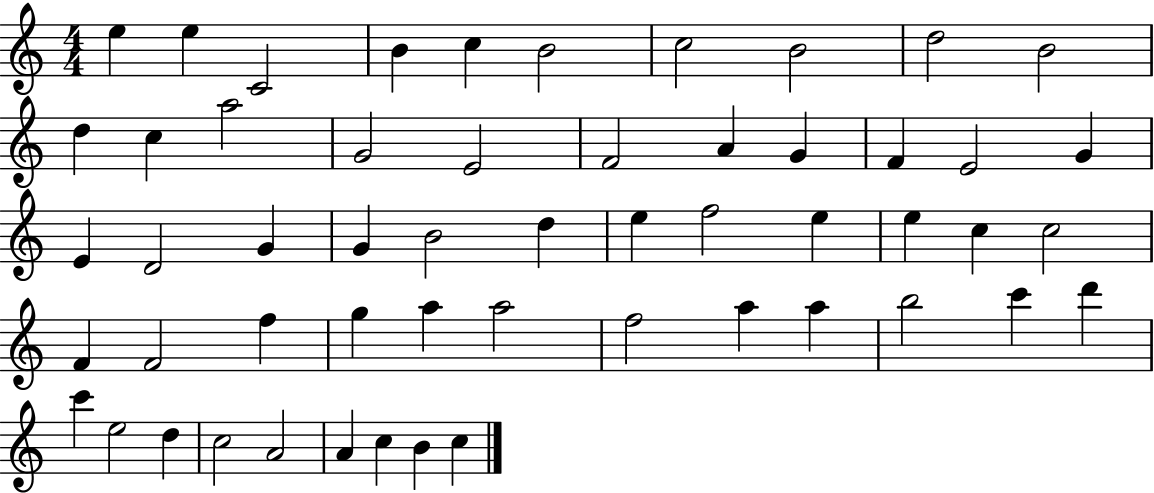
{
  \clef treble
  \numericTimeSignature
  \time 4/4
  \key c \major
  e''4 e''4 c'2 | b'4 c''4 b'2 | c''2 b'2 | d''2 b'2 | \break d''4 c''4 a''2 | g'2 e'2 | f'2 a'4 g'4 | f'4 e'2 g'4 | \break e'4 d'2 g'4 | g'4 b'2 d''4 | e''4 f''2 e''4 | e''4 c''4 c''2 | \break f'4 f'2 f''4 | g''4 a''4 a''2 | f''2 a''4 a''4 | b''2 c'''4 d'''4 | \break c'''4 e''2 d''4 | c''2 a'2 | a'4 c''4 b'4 c''4 | \bar "|."
}